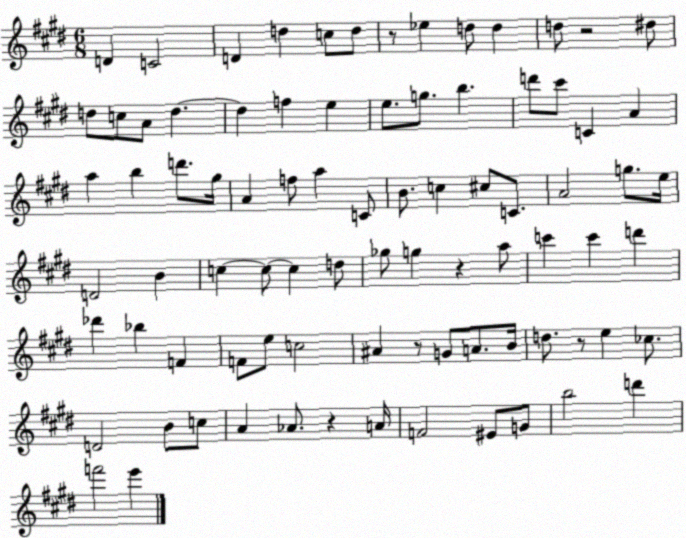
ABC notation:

X:1
T:
M:6/8
L:1/8
K:E
=D2 =C4 | =D2 =d2 =c =d | z _e2 =d =d2 | =d z4 ^d |
=d =c A =d3- | =d2 =f2 e2 | e3/2 =g3/2 b3 | =d' c' =C2 A2 |
a2 b2 =d'3/2 g/2 | A2 =f a2 =C | B3/2 =c2 ^c =C3/2 | A4 =g3/2 e/2 |
=D4 B2 | =c2- =c- =c2 =d | _g =g2 z2 a | =c'2 =c'2 =d'2 |
_d'2 _b2 =F2 | =F e =c4 | ^A2 z =G =A3/2 B/2 | =d3/2 z e2 _c3/2 |
=D4 B =c | A2 _A3/2 z2 =A/2 | =F4 ^E =G | b4 =d'2 |
=f'4 e'2 |]